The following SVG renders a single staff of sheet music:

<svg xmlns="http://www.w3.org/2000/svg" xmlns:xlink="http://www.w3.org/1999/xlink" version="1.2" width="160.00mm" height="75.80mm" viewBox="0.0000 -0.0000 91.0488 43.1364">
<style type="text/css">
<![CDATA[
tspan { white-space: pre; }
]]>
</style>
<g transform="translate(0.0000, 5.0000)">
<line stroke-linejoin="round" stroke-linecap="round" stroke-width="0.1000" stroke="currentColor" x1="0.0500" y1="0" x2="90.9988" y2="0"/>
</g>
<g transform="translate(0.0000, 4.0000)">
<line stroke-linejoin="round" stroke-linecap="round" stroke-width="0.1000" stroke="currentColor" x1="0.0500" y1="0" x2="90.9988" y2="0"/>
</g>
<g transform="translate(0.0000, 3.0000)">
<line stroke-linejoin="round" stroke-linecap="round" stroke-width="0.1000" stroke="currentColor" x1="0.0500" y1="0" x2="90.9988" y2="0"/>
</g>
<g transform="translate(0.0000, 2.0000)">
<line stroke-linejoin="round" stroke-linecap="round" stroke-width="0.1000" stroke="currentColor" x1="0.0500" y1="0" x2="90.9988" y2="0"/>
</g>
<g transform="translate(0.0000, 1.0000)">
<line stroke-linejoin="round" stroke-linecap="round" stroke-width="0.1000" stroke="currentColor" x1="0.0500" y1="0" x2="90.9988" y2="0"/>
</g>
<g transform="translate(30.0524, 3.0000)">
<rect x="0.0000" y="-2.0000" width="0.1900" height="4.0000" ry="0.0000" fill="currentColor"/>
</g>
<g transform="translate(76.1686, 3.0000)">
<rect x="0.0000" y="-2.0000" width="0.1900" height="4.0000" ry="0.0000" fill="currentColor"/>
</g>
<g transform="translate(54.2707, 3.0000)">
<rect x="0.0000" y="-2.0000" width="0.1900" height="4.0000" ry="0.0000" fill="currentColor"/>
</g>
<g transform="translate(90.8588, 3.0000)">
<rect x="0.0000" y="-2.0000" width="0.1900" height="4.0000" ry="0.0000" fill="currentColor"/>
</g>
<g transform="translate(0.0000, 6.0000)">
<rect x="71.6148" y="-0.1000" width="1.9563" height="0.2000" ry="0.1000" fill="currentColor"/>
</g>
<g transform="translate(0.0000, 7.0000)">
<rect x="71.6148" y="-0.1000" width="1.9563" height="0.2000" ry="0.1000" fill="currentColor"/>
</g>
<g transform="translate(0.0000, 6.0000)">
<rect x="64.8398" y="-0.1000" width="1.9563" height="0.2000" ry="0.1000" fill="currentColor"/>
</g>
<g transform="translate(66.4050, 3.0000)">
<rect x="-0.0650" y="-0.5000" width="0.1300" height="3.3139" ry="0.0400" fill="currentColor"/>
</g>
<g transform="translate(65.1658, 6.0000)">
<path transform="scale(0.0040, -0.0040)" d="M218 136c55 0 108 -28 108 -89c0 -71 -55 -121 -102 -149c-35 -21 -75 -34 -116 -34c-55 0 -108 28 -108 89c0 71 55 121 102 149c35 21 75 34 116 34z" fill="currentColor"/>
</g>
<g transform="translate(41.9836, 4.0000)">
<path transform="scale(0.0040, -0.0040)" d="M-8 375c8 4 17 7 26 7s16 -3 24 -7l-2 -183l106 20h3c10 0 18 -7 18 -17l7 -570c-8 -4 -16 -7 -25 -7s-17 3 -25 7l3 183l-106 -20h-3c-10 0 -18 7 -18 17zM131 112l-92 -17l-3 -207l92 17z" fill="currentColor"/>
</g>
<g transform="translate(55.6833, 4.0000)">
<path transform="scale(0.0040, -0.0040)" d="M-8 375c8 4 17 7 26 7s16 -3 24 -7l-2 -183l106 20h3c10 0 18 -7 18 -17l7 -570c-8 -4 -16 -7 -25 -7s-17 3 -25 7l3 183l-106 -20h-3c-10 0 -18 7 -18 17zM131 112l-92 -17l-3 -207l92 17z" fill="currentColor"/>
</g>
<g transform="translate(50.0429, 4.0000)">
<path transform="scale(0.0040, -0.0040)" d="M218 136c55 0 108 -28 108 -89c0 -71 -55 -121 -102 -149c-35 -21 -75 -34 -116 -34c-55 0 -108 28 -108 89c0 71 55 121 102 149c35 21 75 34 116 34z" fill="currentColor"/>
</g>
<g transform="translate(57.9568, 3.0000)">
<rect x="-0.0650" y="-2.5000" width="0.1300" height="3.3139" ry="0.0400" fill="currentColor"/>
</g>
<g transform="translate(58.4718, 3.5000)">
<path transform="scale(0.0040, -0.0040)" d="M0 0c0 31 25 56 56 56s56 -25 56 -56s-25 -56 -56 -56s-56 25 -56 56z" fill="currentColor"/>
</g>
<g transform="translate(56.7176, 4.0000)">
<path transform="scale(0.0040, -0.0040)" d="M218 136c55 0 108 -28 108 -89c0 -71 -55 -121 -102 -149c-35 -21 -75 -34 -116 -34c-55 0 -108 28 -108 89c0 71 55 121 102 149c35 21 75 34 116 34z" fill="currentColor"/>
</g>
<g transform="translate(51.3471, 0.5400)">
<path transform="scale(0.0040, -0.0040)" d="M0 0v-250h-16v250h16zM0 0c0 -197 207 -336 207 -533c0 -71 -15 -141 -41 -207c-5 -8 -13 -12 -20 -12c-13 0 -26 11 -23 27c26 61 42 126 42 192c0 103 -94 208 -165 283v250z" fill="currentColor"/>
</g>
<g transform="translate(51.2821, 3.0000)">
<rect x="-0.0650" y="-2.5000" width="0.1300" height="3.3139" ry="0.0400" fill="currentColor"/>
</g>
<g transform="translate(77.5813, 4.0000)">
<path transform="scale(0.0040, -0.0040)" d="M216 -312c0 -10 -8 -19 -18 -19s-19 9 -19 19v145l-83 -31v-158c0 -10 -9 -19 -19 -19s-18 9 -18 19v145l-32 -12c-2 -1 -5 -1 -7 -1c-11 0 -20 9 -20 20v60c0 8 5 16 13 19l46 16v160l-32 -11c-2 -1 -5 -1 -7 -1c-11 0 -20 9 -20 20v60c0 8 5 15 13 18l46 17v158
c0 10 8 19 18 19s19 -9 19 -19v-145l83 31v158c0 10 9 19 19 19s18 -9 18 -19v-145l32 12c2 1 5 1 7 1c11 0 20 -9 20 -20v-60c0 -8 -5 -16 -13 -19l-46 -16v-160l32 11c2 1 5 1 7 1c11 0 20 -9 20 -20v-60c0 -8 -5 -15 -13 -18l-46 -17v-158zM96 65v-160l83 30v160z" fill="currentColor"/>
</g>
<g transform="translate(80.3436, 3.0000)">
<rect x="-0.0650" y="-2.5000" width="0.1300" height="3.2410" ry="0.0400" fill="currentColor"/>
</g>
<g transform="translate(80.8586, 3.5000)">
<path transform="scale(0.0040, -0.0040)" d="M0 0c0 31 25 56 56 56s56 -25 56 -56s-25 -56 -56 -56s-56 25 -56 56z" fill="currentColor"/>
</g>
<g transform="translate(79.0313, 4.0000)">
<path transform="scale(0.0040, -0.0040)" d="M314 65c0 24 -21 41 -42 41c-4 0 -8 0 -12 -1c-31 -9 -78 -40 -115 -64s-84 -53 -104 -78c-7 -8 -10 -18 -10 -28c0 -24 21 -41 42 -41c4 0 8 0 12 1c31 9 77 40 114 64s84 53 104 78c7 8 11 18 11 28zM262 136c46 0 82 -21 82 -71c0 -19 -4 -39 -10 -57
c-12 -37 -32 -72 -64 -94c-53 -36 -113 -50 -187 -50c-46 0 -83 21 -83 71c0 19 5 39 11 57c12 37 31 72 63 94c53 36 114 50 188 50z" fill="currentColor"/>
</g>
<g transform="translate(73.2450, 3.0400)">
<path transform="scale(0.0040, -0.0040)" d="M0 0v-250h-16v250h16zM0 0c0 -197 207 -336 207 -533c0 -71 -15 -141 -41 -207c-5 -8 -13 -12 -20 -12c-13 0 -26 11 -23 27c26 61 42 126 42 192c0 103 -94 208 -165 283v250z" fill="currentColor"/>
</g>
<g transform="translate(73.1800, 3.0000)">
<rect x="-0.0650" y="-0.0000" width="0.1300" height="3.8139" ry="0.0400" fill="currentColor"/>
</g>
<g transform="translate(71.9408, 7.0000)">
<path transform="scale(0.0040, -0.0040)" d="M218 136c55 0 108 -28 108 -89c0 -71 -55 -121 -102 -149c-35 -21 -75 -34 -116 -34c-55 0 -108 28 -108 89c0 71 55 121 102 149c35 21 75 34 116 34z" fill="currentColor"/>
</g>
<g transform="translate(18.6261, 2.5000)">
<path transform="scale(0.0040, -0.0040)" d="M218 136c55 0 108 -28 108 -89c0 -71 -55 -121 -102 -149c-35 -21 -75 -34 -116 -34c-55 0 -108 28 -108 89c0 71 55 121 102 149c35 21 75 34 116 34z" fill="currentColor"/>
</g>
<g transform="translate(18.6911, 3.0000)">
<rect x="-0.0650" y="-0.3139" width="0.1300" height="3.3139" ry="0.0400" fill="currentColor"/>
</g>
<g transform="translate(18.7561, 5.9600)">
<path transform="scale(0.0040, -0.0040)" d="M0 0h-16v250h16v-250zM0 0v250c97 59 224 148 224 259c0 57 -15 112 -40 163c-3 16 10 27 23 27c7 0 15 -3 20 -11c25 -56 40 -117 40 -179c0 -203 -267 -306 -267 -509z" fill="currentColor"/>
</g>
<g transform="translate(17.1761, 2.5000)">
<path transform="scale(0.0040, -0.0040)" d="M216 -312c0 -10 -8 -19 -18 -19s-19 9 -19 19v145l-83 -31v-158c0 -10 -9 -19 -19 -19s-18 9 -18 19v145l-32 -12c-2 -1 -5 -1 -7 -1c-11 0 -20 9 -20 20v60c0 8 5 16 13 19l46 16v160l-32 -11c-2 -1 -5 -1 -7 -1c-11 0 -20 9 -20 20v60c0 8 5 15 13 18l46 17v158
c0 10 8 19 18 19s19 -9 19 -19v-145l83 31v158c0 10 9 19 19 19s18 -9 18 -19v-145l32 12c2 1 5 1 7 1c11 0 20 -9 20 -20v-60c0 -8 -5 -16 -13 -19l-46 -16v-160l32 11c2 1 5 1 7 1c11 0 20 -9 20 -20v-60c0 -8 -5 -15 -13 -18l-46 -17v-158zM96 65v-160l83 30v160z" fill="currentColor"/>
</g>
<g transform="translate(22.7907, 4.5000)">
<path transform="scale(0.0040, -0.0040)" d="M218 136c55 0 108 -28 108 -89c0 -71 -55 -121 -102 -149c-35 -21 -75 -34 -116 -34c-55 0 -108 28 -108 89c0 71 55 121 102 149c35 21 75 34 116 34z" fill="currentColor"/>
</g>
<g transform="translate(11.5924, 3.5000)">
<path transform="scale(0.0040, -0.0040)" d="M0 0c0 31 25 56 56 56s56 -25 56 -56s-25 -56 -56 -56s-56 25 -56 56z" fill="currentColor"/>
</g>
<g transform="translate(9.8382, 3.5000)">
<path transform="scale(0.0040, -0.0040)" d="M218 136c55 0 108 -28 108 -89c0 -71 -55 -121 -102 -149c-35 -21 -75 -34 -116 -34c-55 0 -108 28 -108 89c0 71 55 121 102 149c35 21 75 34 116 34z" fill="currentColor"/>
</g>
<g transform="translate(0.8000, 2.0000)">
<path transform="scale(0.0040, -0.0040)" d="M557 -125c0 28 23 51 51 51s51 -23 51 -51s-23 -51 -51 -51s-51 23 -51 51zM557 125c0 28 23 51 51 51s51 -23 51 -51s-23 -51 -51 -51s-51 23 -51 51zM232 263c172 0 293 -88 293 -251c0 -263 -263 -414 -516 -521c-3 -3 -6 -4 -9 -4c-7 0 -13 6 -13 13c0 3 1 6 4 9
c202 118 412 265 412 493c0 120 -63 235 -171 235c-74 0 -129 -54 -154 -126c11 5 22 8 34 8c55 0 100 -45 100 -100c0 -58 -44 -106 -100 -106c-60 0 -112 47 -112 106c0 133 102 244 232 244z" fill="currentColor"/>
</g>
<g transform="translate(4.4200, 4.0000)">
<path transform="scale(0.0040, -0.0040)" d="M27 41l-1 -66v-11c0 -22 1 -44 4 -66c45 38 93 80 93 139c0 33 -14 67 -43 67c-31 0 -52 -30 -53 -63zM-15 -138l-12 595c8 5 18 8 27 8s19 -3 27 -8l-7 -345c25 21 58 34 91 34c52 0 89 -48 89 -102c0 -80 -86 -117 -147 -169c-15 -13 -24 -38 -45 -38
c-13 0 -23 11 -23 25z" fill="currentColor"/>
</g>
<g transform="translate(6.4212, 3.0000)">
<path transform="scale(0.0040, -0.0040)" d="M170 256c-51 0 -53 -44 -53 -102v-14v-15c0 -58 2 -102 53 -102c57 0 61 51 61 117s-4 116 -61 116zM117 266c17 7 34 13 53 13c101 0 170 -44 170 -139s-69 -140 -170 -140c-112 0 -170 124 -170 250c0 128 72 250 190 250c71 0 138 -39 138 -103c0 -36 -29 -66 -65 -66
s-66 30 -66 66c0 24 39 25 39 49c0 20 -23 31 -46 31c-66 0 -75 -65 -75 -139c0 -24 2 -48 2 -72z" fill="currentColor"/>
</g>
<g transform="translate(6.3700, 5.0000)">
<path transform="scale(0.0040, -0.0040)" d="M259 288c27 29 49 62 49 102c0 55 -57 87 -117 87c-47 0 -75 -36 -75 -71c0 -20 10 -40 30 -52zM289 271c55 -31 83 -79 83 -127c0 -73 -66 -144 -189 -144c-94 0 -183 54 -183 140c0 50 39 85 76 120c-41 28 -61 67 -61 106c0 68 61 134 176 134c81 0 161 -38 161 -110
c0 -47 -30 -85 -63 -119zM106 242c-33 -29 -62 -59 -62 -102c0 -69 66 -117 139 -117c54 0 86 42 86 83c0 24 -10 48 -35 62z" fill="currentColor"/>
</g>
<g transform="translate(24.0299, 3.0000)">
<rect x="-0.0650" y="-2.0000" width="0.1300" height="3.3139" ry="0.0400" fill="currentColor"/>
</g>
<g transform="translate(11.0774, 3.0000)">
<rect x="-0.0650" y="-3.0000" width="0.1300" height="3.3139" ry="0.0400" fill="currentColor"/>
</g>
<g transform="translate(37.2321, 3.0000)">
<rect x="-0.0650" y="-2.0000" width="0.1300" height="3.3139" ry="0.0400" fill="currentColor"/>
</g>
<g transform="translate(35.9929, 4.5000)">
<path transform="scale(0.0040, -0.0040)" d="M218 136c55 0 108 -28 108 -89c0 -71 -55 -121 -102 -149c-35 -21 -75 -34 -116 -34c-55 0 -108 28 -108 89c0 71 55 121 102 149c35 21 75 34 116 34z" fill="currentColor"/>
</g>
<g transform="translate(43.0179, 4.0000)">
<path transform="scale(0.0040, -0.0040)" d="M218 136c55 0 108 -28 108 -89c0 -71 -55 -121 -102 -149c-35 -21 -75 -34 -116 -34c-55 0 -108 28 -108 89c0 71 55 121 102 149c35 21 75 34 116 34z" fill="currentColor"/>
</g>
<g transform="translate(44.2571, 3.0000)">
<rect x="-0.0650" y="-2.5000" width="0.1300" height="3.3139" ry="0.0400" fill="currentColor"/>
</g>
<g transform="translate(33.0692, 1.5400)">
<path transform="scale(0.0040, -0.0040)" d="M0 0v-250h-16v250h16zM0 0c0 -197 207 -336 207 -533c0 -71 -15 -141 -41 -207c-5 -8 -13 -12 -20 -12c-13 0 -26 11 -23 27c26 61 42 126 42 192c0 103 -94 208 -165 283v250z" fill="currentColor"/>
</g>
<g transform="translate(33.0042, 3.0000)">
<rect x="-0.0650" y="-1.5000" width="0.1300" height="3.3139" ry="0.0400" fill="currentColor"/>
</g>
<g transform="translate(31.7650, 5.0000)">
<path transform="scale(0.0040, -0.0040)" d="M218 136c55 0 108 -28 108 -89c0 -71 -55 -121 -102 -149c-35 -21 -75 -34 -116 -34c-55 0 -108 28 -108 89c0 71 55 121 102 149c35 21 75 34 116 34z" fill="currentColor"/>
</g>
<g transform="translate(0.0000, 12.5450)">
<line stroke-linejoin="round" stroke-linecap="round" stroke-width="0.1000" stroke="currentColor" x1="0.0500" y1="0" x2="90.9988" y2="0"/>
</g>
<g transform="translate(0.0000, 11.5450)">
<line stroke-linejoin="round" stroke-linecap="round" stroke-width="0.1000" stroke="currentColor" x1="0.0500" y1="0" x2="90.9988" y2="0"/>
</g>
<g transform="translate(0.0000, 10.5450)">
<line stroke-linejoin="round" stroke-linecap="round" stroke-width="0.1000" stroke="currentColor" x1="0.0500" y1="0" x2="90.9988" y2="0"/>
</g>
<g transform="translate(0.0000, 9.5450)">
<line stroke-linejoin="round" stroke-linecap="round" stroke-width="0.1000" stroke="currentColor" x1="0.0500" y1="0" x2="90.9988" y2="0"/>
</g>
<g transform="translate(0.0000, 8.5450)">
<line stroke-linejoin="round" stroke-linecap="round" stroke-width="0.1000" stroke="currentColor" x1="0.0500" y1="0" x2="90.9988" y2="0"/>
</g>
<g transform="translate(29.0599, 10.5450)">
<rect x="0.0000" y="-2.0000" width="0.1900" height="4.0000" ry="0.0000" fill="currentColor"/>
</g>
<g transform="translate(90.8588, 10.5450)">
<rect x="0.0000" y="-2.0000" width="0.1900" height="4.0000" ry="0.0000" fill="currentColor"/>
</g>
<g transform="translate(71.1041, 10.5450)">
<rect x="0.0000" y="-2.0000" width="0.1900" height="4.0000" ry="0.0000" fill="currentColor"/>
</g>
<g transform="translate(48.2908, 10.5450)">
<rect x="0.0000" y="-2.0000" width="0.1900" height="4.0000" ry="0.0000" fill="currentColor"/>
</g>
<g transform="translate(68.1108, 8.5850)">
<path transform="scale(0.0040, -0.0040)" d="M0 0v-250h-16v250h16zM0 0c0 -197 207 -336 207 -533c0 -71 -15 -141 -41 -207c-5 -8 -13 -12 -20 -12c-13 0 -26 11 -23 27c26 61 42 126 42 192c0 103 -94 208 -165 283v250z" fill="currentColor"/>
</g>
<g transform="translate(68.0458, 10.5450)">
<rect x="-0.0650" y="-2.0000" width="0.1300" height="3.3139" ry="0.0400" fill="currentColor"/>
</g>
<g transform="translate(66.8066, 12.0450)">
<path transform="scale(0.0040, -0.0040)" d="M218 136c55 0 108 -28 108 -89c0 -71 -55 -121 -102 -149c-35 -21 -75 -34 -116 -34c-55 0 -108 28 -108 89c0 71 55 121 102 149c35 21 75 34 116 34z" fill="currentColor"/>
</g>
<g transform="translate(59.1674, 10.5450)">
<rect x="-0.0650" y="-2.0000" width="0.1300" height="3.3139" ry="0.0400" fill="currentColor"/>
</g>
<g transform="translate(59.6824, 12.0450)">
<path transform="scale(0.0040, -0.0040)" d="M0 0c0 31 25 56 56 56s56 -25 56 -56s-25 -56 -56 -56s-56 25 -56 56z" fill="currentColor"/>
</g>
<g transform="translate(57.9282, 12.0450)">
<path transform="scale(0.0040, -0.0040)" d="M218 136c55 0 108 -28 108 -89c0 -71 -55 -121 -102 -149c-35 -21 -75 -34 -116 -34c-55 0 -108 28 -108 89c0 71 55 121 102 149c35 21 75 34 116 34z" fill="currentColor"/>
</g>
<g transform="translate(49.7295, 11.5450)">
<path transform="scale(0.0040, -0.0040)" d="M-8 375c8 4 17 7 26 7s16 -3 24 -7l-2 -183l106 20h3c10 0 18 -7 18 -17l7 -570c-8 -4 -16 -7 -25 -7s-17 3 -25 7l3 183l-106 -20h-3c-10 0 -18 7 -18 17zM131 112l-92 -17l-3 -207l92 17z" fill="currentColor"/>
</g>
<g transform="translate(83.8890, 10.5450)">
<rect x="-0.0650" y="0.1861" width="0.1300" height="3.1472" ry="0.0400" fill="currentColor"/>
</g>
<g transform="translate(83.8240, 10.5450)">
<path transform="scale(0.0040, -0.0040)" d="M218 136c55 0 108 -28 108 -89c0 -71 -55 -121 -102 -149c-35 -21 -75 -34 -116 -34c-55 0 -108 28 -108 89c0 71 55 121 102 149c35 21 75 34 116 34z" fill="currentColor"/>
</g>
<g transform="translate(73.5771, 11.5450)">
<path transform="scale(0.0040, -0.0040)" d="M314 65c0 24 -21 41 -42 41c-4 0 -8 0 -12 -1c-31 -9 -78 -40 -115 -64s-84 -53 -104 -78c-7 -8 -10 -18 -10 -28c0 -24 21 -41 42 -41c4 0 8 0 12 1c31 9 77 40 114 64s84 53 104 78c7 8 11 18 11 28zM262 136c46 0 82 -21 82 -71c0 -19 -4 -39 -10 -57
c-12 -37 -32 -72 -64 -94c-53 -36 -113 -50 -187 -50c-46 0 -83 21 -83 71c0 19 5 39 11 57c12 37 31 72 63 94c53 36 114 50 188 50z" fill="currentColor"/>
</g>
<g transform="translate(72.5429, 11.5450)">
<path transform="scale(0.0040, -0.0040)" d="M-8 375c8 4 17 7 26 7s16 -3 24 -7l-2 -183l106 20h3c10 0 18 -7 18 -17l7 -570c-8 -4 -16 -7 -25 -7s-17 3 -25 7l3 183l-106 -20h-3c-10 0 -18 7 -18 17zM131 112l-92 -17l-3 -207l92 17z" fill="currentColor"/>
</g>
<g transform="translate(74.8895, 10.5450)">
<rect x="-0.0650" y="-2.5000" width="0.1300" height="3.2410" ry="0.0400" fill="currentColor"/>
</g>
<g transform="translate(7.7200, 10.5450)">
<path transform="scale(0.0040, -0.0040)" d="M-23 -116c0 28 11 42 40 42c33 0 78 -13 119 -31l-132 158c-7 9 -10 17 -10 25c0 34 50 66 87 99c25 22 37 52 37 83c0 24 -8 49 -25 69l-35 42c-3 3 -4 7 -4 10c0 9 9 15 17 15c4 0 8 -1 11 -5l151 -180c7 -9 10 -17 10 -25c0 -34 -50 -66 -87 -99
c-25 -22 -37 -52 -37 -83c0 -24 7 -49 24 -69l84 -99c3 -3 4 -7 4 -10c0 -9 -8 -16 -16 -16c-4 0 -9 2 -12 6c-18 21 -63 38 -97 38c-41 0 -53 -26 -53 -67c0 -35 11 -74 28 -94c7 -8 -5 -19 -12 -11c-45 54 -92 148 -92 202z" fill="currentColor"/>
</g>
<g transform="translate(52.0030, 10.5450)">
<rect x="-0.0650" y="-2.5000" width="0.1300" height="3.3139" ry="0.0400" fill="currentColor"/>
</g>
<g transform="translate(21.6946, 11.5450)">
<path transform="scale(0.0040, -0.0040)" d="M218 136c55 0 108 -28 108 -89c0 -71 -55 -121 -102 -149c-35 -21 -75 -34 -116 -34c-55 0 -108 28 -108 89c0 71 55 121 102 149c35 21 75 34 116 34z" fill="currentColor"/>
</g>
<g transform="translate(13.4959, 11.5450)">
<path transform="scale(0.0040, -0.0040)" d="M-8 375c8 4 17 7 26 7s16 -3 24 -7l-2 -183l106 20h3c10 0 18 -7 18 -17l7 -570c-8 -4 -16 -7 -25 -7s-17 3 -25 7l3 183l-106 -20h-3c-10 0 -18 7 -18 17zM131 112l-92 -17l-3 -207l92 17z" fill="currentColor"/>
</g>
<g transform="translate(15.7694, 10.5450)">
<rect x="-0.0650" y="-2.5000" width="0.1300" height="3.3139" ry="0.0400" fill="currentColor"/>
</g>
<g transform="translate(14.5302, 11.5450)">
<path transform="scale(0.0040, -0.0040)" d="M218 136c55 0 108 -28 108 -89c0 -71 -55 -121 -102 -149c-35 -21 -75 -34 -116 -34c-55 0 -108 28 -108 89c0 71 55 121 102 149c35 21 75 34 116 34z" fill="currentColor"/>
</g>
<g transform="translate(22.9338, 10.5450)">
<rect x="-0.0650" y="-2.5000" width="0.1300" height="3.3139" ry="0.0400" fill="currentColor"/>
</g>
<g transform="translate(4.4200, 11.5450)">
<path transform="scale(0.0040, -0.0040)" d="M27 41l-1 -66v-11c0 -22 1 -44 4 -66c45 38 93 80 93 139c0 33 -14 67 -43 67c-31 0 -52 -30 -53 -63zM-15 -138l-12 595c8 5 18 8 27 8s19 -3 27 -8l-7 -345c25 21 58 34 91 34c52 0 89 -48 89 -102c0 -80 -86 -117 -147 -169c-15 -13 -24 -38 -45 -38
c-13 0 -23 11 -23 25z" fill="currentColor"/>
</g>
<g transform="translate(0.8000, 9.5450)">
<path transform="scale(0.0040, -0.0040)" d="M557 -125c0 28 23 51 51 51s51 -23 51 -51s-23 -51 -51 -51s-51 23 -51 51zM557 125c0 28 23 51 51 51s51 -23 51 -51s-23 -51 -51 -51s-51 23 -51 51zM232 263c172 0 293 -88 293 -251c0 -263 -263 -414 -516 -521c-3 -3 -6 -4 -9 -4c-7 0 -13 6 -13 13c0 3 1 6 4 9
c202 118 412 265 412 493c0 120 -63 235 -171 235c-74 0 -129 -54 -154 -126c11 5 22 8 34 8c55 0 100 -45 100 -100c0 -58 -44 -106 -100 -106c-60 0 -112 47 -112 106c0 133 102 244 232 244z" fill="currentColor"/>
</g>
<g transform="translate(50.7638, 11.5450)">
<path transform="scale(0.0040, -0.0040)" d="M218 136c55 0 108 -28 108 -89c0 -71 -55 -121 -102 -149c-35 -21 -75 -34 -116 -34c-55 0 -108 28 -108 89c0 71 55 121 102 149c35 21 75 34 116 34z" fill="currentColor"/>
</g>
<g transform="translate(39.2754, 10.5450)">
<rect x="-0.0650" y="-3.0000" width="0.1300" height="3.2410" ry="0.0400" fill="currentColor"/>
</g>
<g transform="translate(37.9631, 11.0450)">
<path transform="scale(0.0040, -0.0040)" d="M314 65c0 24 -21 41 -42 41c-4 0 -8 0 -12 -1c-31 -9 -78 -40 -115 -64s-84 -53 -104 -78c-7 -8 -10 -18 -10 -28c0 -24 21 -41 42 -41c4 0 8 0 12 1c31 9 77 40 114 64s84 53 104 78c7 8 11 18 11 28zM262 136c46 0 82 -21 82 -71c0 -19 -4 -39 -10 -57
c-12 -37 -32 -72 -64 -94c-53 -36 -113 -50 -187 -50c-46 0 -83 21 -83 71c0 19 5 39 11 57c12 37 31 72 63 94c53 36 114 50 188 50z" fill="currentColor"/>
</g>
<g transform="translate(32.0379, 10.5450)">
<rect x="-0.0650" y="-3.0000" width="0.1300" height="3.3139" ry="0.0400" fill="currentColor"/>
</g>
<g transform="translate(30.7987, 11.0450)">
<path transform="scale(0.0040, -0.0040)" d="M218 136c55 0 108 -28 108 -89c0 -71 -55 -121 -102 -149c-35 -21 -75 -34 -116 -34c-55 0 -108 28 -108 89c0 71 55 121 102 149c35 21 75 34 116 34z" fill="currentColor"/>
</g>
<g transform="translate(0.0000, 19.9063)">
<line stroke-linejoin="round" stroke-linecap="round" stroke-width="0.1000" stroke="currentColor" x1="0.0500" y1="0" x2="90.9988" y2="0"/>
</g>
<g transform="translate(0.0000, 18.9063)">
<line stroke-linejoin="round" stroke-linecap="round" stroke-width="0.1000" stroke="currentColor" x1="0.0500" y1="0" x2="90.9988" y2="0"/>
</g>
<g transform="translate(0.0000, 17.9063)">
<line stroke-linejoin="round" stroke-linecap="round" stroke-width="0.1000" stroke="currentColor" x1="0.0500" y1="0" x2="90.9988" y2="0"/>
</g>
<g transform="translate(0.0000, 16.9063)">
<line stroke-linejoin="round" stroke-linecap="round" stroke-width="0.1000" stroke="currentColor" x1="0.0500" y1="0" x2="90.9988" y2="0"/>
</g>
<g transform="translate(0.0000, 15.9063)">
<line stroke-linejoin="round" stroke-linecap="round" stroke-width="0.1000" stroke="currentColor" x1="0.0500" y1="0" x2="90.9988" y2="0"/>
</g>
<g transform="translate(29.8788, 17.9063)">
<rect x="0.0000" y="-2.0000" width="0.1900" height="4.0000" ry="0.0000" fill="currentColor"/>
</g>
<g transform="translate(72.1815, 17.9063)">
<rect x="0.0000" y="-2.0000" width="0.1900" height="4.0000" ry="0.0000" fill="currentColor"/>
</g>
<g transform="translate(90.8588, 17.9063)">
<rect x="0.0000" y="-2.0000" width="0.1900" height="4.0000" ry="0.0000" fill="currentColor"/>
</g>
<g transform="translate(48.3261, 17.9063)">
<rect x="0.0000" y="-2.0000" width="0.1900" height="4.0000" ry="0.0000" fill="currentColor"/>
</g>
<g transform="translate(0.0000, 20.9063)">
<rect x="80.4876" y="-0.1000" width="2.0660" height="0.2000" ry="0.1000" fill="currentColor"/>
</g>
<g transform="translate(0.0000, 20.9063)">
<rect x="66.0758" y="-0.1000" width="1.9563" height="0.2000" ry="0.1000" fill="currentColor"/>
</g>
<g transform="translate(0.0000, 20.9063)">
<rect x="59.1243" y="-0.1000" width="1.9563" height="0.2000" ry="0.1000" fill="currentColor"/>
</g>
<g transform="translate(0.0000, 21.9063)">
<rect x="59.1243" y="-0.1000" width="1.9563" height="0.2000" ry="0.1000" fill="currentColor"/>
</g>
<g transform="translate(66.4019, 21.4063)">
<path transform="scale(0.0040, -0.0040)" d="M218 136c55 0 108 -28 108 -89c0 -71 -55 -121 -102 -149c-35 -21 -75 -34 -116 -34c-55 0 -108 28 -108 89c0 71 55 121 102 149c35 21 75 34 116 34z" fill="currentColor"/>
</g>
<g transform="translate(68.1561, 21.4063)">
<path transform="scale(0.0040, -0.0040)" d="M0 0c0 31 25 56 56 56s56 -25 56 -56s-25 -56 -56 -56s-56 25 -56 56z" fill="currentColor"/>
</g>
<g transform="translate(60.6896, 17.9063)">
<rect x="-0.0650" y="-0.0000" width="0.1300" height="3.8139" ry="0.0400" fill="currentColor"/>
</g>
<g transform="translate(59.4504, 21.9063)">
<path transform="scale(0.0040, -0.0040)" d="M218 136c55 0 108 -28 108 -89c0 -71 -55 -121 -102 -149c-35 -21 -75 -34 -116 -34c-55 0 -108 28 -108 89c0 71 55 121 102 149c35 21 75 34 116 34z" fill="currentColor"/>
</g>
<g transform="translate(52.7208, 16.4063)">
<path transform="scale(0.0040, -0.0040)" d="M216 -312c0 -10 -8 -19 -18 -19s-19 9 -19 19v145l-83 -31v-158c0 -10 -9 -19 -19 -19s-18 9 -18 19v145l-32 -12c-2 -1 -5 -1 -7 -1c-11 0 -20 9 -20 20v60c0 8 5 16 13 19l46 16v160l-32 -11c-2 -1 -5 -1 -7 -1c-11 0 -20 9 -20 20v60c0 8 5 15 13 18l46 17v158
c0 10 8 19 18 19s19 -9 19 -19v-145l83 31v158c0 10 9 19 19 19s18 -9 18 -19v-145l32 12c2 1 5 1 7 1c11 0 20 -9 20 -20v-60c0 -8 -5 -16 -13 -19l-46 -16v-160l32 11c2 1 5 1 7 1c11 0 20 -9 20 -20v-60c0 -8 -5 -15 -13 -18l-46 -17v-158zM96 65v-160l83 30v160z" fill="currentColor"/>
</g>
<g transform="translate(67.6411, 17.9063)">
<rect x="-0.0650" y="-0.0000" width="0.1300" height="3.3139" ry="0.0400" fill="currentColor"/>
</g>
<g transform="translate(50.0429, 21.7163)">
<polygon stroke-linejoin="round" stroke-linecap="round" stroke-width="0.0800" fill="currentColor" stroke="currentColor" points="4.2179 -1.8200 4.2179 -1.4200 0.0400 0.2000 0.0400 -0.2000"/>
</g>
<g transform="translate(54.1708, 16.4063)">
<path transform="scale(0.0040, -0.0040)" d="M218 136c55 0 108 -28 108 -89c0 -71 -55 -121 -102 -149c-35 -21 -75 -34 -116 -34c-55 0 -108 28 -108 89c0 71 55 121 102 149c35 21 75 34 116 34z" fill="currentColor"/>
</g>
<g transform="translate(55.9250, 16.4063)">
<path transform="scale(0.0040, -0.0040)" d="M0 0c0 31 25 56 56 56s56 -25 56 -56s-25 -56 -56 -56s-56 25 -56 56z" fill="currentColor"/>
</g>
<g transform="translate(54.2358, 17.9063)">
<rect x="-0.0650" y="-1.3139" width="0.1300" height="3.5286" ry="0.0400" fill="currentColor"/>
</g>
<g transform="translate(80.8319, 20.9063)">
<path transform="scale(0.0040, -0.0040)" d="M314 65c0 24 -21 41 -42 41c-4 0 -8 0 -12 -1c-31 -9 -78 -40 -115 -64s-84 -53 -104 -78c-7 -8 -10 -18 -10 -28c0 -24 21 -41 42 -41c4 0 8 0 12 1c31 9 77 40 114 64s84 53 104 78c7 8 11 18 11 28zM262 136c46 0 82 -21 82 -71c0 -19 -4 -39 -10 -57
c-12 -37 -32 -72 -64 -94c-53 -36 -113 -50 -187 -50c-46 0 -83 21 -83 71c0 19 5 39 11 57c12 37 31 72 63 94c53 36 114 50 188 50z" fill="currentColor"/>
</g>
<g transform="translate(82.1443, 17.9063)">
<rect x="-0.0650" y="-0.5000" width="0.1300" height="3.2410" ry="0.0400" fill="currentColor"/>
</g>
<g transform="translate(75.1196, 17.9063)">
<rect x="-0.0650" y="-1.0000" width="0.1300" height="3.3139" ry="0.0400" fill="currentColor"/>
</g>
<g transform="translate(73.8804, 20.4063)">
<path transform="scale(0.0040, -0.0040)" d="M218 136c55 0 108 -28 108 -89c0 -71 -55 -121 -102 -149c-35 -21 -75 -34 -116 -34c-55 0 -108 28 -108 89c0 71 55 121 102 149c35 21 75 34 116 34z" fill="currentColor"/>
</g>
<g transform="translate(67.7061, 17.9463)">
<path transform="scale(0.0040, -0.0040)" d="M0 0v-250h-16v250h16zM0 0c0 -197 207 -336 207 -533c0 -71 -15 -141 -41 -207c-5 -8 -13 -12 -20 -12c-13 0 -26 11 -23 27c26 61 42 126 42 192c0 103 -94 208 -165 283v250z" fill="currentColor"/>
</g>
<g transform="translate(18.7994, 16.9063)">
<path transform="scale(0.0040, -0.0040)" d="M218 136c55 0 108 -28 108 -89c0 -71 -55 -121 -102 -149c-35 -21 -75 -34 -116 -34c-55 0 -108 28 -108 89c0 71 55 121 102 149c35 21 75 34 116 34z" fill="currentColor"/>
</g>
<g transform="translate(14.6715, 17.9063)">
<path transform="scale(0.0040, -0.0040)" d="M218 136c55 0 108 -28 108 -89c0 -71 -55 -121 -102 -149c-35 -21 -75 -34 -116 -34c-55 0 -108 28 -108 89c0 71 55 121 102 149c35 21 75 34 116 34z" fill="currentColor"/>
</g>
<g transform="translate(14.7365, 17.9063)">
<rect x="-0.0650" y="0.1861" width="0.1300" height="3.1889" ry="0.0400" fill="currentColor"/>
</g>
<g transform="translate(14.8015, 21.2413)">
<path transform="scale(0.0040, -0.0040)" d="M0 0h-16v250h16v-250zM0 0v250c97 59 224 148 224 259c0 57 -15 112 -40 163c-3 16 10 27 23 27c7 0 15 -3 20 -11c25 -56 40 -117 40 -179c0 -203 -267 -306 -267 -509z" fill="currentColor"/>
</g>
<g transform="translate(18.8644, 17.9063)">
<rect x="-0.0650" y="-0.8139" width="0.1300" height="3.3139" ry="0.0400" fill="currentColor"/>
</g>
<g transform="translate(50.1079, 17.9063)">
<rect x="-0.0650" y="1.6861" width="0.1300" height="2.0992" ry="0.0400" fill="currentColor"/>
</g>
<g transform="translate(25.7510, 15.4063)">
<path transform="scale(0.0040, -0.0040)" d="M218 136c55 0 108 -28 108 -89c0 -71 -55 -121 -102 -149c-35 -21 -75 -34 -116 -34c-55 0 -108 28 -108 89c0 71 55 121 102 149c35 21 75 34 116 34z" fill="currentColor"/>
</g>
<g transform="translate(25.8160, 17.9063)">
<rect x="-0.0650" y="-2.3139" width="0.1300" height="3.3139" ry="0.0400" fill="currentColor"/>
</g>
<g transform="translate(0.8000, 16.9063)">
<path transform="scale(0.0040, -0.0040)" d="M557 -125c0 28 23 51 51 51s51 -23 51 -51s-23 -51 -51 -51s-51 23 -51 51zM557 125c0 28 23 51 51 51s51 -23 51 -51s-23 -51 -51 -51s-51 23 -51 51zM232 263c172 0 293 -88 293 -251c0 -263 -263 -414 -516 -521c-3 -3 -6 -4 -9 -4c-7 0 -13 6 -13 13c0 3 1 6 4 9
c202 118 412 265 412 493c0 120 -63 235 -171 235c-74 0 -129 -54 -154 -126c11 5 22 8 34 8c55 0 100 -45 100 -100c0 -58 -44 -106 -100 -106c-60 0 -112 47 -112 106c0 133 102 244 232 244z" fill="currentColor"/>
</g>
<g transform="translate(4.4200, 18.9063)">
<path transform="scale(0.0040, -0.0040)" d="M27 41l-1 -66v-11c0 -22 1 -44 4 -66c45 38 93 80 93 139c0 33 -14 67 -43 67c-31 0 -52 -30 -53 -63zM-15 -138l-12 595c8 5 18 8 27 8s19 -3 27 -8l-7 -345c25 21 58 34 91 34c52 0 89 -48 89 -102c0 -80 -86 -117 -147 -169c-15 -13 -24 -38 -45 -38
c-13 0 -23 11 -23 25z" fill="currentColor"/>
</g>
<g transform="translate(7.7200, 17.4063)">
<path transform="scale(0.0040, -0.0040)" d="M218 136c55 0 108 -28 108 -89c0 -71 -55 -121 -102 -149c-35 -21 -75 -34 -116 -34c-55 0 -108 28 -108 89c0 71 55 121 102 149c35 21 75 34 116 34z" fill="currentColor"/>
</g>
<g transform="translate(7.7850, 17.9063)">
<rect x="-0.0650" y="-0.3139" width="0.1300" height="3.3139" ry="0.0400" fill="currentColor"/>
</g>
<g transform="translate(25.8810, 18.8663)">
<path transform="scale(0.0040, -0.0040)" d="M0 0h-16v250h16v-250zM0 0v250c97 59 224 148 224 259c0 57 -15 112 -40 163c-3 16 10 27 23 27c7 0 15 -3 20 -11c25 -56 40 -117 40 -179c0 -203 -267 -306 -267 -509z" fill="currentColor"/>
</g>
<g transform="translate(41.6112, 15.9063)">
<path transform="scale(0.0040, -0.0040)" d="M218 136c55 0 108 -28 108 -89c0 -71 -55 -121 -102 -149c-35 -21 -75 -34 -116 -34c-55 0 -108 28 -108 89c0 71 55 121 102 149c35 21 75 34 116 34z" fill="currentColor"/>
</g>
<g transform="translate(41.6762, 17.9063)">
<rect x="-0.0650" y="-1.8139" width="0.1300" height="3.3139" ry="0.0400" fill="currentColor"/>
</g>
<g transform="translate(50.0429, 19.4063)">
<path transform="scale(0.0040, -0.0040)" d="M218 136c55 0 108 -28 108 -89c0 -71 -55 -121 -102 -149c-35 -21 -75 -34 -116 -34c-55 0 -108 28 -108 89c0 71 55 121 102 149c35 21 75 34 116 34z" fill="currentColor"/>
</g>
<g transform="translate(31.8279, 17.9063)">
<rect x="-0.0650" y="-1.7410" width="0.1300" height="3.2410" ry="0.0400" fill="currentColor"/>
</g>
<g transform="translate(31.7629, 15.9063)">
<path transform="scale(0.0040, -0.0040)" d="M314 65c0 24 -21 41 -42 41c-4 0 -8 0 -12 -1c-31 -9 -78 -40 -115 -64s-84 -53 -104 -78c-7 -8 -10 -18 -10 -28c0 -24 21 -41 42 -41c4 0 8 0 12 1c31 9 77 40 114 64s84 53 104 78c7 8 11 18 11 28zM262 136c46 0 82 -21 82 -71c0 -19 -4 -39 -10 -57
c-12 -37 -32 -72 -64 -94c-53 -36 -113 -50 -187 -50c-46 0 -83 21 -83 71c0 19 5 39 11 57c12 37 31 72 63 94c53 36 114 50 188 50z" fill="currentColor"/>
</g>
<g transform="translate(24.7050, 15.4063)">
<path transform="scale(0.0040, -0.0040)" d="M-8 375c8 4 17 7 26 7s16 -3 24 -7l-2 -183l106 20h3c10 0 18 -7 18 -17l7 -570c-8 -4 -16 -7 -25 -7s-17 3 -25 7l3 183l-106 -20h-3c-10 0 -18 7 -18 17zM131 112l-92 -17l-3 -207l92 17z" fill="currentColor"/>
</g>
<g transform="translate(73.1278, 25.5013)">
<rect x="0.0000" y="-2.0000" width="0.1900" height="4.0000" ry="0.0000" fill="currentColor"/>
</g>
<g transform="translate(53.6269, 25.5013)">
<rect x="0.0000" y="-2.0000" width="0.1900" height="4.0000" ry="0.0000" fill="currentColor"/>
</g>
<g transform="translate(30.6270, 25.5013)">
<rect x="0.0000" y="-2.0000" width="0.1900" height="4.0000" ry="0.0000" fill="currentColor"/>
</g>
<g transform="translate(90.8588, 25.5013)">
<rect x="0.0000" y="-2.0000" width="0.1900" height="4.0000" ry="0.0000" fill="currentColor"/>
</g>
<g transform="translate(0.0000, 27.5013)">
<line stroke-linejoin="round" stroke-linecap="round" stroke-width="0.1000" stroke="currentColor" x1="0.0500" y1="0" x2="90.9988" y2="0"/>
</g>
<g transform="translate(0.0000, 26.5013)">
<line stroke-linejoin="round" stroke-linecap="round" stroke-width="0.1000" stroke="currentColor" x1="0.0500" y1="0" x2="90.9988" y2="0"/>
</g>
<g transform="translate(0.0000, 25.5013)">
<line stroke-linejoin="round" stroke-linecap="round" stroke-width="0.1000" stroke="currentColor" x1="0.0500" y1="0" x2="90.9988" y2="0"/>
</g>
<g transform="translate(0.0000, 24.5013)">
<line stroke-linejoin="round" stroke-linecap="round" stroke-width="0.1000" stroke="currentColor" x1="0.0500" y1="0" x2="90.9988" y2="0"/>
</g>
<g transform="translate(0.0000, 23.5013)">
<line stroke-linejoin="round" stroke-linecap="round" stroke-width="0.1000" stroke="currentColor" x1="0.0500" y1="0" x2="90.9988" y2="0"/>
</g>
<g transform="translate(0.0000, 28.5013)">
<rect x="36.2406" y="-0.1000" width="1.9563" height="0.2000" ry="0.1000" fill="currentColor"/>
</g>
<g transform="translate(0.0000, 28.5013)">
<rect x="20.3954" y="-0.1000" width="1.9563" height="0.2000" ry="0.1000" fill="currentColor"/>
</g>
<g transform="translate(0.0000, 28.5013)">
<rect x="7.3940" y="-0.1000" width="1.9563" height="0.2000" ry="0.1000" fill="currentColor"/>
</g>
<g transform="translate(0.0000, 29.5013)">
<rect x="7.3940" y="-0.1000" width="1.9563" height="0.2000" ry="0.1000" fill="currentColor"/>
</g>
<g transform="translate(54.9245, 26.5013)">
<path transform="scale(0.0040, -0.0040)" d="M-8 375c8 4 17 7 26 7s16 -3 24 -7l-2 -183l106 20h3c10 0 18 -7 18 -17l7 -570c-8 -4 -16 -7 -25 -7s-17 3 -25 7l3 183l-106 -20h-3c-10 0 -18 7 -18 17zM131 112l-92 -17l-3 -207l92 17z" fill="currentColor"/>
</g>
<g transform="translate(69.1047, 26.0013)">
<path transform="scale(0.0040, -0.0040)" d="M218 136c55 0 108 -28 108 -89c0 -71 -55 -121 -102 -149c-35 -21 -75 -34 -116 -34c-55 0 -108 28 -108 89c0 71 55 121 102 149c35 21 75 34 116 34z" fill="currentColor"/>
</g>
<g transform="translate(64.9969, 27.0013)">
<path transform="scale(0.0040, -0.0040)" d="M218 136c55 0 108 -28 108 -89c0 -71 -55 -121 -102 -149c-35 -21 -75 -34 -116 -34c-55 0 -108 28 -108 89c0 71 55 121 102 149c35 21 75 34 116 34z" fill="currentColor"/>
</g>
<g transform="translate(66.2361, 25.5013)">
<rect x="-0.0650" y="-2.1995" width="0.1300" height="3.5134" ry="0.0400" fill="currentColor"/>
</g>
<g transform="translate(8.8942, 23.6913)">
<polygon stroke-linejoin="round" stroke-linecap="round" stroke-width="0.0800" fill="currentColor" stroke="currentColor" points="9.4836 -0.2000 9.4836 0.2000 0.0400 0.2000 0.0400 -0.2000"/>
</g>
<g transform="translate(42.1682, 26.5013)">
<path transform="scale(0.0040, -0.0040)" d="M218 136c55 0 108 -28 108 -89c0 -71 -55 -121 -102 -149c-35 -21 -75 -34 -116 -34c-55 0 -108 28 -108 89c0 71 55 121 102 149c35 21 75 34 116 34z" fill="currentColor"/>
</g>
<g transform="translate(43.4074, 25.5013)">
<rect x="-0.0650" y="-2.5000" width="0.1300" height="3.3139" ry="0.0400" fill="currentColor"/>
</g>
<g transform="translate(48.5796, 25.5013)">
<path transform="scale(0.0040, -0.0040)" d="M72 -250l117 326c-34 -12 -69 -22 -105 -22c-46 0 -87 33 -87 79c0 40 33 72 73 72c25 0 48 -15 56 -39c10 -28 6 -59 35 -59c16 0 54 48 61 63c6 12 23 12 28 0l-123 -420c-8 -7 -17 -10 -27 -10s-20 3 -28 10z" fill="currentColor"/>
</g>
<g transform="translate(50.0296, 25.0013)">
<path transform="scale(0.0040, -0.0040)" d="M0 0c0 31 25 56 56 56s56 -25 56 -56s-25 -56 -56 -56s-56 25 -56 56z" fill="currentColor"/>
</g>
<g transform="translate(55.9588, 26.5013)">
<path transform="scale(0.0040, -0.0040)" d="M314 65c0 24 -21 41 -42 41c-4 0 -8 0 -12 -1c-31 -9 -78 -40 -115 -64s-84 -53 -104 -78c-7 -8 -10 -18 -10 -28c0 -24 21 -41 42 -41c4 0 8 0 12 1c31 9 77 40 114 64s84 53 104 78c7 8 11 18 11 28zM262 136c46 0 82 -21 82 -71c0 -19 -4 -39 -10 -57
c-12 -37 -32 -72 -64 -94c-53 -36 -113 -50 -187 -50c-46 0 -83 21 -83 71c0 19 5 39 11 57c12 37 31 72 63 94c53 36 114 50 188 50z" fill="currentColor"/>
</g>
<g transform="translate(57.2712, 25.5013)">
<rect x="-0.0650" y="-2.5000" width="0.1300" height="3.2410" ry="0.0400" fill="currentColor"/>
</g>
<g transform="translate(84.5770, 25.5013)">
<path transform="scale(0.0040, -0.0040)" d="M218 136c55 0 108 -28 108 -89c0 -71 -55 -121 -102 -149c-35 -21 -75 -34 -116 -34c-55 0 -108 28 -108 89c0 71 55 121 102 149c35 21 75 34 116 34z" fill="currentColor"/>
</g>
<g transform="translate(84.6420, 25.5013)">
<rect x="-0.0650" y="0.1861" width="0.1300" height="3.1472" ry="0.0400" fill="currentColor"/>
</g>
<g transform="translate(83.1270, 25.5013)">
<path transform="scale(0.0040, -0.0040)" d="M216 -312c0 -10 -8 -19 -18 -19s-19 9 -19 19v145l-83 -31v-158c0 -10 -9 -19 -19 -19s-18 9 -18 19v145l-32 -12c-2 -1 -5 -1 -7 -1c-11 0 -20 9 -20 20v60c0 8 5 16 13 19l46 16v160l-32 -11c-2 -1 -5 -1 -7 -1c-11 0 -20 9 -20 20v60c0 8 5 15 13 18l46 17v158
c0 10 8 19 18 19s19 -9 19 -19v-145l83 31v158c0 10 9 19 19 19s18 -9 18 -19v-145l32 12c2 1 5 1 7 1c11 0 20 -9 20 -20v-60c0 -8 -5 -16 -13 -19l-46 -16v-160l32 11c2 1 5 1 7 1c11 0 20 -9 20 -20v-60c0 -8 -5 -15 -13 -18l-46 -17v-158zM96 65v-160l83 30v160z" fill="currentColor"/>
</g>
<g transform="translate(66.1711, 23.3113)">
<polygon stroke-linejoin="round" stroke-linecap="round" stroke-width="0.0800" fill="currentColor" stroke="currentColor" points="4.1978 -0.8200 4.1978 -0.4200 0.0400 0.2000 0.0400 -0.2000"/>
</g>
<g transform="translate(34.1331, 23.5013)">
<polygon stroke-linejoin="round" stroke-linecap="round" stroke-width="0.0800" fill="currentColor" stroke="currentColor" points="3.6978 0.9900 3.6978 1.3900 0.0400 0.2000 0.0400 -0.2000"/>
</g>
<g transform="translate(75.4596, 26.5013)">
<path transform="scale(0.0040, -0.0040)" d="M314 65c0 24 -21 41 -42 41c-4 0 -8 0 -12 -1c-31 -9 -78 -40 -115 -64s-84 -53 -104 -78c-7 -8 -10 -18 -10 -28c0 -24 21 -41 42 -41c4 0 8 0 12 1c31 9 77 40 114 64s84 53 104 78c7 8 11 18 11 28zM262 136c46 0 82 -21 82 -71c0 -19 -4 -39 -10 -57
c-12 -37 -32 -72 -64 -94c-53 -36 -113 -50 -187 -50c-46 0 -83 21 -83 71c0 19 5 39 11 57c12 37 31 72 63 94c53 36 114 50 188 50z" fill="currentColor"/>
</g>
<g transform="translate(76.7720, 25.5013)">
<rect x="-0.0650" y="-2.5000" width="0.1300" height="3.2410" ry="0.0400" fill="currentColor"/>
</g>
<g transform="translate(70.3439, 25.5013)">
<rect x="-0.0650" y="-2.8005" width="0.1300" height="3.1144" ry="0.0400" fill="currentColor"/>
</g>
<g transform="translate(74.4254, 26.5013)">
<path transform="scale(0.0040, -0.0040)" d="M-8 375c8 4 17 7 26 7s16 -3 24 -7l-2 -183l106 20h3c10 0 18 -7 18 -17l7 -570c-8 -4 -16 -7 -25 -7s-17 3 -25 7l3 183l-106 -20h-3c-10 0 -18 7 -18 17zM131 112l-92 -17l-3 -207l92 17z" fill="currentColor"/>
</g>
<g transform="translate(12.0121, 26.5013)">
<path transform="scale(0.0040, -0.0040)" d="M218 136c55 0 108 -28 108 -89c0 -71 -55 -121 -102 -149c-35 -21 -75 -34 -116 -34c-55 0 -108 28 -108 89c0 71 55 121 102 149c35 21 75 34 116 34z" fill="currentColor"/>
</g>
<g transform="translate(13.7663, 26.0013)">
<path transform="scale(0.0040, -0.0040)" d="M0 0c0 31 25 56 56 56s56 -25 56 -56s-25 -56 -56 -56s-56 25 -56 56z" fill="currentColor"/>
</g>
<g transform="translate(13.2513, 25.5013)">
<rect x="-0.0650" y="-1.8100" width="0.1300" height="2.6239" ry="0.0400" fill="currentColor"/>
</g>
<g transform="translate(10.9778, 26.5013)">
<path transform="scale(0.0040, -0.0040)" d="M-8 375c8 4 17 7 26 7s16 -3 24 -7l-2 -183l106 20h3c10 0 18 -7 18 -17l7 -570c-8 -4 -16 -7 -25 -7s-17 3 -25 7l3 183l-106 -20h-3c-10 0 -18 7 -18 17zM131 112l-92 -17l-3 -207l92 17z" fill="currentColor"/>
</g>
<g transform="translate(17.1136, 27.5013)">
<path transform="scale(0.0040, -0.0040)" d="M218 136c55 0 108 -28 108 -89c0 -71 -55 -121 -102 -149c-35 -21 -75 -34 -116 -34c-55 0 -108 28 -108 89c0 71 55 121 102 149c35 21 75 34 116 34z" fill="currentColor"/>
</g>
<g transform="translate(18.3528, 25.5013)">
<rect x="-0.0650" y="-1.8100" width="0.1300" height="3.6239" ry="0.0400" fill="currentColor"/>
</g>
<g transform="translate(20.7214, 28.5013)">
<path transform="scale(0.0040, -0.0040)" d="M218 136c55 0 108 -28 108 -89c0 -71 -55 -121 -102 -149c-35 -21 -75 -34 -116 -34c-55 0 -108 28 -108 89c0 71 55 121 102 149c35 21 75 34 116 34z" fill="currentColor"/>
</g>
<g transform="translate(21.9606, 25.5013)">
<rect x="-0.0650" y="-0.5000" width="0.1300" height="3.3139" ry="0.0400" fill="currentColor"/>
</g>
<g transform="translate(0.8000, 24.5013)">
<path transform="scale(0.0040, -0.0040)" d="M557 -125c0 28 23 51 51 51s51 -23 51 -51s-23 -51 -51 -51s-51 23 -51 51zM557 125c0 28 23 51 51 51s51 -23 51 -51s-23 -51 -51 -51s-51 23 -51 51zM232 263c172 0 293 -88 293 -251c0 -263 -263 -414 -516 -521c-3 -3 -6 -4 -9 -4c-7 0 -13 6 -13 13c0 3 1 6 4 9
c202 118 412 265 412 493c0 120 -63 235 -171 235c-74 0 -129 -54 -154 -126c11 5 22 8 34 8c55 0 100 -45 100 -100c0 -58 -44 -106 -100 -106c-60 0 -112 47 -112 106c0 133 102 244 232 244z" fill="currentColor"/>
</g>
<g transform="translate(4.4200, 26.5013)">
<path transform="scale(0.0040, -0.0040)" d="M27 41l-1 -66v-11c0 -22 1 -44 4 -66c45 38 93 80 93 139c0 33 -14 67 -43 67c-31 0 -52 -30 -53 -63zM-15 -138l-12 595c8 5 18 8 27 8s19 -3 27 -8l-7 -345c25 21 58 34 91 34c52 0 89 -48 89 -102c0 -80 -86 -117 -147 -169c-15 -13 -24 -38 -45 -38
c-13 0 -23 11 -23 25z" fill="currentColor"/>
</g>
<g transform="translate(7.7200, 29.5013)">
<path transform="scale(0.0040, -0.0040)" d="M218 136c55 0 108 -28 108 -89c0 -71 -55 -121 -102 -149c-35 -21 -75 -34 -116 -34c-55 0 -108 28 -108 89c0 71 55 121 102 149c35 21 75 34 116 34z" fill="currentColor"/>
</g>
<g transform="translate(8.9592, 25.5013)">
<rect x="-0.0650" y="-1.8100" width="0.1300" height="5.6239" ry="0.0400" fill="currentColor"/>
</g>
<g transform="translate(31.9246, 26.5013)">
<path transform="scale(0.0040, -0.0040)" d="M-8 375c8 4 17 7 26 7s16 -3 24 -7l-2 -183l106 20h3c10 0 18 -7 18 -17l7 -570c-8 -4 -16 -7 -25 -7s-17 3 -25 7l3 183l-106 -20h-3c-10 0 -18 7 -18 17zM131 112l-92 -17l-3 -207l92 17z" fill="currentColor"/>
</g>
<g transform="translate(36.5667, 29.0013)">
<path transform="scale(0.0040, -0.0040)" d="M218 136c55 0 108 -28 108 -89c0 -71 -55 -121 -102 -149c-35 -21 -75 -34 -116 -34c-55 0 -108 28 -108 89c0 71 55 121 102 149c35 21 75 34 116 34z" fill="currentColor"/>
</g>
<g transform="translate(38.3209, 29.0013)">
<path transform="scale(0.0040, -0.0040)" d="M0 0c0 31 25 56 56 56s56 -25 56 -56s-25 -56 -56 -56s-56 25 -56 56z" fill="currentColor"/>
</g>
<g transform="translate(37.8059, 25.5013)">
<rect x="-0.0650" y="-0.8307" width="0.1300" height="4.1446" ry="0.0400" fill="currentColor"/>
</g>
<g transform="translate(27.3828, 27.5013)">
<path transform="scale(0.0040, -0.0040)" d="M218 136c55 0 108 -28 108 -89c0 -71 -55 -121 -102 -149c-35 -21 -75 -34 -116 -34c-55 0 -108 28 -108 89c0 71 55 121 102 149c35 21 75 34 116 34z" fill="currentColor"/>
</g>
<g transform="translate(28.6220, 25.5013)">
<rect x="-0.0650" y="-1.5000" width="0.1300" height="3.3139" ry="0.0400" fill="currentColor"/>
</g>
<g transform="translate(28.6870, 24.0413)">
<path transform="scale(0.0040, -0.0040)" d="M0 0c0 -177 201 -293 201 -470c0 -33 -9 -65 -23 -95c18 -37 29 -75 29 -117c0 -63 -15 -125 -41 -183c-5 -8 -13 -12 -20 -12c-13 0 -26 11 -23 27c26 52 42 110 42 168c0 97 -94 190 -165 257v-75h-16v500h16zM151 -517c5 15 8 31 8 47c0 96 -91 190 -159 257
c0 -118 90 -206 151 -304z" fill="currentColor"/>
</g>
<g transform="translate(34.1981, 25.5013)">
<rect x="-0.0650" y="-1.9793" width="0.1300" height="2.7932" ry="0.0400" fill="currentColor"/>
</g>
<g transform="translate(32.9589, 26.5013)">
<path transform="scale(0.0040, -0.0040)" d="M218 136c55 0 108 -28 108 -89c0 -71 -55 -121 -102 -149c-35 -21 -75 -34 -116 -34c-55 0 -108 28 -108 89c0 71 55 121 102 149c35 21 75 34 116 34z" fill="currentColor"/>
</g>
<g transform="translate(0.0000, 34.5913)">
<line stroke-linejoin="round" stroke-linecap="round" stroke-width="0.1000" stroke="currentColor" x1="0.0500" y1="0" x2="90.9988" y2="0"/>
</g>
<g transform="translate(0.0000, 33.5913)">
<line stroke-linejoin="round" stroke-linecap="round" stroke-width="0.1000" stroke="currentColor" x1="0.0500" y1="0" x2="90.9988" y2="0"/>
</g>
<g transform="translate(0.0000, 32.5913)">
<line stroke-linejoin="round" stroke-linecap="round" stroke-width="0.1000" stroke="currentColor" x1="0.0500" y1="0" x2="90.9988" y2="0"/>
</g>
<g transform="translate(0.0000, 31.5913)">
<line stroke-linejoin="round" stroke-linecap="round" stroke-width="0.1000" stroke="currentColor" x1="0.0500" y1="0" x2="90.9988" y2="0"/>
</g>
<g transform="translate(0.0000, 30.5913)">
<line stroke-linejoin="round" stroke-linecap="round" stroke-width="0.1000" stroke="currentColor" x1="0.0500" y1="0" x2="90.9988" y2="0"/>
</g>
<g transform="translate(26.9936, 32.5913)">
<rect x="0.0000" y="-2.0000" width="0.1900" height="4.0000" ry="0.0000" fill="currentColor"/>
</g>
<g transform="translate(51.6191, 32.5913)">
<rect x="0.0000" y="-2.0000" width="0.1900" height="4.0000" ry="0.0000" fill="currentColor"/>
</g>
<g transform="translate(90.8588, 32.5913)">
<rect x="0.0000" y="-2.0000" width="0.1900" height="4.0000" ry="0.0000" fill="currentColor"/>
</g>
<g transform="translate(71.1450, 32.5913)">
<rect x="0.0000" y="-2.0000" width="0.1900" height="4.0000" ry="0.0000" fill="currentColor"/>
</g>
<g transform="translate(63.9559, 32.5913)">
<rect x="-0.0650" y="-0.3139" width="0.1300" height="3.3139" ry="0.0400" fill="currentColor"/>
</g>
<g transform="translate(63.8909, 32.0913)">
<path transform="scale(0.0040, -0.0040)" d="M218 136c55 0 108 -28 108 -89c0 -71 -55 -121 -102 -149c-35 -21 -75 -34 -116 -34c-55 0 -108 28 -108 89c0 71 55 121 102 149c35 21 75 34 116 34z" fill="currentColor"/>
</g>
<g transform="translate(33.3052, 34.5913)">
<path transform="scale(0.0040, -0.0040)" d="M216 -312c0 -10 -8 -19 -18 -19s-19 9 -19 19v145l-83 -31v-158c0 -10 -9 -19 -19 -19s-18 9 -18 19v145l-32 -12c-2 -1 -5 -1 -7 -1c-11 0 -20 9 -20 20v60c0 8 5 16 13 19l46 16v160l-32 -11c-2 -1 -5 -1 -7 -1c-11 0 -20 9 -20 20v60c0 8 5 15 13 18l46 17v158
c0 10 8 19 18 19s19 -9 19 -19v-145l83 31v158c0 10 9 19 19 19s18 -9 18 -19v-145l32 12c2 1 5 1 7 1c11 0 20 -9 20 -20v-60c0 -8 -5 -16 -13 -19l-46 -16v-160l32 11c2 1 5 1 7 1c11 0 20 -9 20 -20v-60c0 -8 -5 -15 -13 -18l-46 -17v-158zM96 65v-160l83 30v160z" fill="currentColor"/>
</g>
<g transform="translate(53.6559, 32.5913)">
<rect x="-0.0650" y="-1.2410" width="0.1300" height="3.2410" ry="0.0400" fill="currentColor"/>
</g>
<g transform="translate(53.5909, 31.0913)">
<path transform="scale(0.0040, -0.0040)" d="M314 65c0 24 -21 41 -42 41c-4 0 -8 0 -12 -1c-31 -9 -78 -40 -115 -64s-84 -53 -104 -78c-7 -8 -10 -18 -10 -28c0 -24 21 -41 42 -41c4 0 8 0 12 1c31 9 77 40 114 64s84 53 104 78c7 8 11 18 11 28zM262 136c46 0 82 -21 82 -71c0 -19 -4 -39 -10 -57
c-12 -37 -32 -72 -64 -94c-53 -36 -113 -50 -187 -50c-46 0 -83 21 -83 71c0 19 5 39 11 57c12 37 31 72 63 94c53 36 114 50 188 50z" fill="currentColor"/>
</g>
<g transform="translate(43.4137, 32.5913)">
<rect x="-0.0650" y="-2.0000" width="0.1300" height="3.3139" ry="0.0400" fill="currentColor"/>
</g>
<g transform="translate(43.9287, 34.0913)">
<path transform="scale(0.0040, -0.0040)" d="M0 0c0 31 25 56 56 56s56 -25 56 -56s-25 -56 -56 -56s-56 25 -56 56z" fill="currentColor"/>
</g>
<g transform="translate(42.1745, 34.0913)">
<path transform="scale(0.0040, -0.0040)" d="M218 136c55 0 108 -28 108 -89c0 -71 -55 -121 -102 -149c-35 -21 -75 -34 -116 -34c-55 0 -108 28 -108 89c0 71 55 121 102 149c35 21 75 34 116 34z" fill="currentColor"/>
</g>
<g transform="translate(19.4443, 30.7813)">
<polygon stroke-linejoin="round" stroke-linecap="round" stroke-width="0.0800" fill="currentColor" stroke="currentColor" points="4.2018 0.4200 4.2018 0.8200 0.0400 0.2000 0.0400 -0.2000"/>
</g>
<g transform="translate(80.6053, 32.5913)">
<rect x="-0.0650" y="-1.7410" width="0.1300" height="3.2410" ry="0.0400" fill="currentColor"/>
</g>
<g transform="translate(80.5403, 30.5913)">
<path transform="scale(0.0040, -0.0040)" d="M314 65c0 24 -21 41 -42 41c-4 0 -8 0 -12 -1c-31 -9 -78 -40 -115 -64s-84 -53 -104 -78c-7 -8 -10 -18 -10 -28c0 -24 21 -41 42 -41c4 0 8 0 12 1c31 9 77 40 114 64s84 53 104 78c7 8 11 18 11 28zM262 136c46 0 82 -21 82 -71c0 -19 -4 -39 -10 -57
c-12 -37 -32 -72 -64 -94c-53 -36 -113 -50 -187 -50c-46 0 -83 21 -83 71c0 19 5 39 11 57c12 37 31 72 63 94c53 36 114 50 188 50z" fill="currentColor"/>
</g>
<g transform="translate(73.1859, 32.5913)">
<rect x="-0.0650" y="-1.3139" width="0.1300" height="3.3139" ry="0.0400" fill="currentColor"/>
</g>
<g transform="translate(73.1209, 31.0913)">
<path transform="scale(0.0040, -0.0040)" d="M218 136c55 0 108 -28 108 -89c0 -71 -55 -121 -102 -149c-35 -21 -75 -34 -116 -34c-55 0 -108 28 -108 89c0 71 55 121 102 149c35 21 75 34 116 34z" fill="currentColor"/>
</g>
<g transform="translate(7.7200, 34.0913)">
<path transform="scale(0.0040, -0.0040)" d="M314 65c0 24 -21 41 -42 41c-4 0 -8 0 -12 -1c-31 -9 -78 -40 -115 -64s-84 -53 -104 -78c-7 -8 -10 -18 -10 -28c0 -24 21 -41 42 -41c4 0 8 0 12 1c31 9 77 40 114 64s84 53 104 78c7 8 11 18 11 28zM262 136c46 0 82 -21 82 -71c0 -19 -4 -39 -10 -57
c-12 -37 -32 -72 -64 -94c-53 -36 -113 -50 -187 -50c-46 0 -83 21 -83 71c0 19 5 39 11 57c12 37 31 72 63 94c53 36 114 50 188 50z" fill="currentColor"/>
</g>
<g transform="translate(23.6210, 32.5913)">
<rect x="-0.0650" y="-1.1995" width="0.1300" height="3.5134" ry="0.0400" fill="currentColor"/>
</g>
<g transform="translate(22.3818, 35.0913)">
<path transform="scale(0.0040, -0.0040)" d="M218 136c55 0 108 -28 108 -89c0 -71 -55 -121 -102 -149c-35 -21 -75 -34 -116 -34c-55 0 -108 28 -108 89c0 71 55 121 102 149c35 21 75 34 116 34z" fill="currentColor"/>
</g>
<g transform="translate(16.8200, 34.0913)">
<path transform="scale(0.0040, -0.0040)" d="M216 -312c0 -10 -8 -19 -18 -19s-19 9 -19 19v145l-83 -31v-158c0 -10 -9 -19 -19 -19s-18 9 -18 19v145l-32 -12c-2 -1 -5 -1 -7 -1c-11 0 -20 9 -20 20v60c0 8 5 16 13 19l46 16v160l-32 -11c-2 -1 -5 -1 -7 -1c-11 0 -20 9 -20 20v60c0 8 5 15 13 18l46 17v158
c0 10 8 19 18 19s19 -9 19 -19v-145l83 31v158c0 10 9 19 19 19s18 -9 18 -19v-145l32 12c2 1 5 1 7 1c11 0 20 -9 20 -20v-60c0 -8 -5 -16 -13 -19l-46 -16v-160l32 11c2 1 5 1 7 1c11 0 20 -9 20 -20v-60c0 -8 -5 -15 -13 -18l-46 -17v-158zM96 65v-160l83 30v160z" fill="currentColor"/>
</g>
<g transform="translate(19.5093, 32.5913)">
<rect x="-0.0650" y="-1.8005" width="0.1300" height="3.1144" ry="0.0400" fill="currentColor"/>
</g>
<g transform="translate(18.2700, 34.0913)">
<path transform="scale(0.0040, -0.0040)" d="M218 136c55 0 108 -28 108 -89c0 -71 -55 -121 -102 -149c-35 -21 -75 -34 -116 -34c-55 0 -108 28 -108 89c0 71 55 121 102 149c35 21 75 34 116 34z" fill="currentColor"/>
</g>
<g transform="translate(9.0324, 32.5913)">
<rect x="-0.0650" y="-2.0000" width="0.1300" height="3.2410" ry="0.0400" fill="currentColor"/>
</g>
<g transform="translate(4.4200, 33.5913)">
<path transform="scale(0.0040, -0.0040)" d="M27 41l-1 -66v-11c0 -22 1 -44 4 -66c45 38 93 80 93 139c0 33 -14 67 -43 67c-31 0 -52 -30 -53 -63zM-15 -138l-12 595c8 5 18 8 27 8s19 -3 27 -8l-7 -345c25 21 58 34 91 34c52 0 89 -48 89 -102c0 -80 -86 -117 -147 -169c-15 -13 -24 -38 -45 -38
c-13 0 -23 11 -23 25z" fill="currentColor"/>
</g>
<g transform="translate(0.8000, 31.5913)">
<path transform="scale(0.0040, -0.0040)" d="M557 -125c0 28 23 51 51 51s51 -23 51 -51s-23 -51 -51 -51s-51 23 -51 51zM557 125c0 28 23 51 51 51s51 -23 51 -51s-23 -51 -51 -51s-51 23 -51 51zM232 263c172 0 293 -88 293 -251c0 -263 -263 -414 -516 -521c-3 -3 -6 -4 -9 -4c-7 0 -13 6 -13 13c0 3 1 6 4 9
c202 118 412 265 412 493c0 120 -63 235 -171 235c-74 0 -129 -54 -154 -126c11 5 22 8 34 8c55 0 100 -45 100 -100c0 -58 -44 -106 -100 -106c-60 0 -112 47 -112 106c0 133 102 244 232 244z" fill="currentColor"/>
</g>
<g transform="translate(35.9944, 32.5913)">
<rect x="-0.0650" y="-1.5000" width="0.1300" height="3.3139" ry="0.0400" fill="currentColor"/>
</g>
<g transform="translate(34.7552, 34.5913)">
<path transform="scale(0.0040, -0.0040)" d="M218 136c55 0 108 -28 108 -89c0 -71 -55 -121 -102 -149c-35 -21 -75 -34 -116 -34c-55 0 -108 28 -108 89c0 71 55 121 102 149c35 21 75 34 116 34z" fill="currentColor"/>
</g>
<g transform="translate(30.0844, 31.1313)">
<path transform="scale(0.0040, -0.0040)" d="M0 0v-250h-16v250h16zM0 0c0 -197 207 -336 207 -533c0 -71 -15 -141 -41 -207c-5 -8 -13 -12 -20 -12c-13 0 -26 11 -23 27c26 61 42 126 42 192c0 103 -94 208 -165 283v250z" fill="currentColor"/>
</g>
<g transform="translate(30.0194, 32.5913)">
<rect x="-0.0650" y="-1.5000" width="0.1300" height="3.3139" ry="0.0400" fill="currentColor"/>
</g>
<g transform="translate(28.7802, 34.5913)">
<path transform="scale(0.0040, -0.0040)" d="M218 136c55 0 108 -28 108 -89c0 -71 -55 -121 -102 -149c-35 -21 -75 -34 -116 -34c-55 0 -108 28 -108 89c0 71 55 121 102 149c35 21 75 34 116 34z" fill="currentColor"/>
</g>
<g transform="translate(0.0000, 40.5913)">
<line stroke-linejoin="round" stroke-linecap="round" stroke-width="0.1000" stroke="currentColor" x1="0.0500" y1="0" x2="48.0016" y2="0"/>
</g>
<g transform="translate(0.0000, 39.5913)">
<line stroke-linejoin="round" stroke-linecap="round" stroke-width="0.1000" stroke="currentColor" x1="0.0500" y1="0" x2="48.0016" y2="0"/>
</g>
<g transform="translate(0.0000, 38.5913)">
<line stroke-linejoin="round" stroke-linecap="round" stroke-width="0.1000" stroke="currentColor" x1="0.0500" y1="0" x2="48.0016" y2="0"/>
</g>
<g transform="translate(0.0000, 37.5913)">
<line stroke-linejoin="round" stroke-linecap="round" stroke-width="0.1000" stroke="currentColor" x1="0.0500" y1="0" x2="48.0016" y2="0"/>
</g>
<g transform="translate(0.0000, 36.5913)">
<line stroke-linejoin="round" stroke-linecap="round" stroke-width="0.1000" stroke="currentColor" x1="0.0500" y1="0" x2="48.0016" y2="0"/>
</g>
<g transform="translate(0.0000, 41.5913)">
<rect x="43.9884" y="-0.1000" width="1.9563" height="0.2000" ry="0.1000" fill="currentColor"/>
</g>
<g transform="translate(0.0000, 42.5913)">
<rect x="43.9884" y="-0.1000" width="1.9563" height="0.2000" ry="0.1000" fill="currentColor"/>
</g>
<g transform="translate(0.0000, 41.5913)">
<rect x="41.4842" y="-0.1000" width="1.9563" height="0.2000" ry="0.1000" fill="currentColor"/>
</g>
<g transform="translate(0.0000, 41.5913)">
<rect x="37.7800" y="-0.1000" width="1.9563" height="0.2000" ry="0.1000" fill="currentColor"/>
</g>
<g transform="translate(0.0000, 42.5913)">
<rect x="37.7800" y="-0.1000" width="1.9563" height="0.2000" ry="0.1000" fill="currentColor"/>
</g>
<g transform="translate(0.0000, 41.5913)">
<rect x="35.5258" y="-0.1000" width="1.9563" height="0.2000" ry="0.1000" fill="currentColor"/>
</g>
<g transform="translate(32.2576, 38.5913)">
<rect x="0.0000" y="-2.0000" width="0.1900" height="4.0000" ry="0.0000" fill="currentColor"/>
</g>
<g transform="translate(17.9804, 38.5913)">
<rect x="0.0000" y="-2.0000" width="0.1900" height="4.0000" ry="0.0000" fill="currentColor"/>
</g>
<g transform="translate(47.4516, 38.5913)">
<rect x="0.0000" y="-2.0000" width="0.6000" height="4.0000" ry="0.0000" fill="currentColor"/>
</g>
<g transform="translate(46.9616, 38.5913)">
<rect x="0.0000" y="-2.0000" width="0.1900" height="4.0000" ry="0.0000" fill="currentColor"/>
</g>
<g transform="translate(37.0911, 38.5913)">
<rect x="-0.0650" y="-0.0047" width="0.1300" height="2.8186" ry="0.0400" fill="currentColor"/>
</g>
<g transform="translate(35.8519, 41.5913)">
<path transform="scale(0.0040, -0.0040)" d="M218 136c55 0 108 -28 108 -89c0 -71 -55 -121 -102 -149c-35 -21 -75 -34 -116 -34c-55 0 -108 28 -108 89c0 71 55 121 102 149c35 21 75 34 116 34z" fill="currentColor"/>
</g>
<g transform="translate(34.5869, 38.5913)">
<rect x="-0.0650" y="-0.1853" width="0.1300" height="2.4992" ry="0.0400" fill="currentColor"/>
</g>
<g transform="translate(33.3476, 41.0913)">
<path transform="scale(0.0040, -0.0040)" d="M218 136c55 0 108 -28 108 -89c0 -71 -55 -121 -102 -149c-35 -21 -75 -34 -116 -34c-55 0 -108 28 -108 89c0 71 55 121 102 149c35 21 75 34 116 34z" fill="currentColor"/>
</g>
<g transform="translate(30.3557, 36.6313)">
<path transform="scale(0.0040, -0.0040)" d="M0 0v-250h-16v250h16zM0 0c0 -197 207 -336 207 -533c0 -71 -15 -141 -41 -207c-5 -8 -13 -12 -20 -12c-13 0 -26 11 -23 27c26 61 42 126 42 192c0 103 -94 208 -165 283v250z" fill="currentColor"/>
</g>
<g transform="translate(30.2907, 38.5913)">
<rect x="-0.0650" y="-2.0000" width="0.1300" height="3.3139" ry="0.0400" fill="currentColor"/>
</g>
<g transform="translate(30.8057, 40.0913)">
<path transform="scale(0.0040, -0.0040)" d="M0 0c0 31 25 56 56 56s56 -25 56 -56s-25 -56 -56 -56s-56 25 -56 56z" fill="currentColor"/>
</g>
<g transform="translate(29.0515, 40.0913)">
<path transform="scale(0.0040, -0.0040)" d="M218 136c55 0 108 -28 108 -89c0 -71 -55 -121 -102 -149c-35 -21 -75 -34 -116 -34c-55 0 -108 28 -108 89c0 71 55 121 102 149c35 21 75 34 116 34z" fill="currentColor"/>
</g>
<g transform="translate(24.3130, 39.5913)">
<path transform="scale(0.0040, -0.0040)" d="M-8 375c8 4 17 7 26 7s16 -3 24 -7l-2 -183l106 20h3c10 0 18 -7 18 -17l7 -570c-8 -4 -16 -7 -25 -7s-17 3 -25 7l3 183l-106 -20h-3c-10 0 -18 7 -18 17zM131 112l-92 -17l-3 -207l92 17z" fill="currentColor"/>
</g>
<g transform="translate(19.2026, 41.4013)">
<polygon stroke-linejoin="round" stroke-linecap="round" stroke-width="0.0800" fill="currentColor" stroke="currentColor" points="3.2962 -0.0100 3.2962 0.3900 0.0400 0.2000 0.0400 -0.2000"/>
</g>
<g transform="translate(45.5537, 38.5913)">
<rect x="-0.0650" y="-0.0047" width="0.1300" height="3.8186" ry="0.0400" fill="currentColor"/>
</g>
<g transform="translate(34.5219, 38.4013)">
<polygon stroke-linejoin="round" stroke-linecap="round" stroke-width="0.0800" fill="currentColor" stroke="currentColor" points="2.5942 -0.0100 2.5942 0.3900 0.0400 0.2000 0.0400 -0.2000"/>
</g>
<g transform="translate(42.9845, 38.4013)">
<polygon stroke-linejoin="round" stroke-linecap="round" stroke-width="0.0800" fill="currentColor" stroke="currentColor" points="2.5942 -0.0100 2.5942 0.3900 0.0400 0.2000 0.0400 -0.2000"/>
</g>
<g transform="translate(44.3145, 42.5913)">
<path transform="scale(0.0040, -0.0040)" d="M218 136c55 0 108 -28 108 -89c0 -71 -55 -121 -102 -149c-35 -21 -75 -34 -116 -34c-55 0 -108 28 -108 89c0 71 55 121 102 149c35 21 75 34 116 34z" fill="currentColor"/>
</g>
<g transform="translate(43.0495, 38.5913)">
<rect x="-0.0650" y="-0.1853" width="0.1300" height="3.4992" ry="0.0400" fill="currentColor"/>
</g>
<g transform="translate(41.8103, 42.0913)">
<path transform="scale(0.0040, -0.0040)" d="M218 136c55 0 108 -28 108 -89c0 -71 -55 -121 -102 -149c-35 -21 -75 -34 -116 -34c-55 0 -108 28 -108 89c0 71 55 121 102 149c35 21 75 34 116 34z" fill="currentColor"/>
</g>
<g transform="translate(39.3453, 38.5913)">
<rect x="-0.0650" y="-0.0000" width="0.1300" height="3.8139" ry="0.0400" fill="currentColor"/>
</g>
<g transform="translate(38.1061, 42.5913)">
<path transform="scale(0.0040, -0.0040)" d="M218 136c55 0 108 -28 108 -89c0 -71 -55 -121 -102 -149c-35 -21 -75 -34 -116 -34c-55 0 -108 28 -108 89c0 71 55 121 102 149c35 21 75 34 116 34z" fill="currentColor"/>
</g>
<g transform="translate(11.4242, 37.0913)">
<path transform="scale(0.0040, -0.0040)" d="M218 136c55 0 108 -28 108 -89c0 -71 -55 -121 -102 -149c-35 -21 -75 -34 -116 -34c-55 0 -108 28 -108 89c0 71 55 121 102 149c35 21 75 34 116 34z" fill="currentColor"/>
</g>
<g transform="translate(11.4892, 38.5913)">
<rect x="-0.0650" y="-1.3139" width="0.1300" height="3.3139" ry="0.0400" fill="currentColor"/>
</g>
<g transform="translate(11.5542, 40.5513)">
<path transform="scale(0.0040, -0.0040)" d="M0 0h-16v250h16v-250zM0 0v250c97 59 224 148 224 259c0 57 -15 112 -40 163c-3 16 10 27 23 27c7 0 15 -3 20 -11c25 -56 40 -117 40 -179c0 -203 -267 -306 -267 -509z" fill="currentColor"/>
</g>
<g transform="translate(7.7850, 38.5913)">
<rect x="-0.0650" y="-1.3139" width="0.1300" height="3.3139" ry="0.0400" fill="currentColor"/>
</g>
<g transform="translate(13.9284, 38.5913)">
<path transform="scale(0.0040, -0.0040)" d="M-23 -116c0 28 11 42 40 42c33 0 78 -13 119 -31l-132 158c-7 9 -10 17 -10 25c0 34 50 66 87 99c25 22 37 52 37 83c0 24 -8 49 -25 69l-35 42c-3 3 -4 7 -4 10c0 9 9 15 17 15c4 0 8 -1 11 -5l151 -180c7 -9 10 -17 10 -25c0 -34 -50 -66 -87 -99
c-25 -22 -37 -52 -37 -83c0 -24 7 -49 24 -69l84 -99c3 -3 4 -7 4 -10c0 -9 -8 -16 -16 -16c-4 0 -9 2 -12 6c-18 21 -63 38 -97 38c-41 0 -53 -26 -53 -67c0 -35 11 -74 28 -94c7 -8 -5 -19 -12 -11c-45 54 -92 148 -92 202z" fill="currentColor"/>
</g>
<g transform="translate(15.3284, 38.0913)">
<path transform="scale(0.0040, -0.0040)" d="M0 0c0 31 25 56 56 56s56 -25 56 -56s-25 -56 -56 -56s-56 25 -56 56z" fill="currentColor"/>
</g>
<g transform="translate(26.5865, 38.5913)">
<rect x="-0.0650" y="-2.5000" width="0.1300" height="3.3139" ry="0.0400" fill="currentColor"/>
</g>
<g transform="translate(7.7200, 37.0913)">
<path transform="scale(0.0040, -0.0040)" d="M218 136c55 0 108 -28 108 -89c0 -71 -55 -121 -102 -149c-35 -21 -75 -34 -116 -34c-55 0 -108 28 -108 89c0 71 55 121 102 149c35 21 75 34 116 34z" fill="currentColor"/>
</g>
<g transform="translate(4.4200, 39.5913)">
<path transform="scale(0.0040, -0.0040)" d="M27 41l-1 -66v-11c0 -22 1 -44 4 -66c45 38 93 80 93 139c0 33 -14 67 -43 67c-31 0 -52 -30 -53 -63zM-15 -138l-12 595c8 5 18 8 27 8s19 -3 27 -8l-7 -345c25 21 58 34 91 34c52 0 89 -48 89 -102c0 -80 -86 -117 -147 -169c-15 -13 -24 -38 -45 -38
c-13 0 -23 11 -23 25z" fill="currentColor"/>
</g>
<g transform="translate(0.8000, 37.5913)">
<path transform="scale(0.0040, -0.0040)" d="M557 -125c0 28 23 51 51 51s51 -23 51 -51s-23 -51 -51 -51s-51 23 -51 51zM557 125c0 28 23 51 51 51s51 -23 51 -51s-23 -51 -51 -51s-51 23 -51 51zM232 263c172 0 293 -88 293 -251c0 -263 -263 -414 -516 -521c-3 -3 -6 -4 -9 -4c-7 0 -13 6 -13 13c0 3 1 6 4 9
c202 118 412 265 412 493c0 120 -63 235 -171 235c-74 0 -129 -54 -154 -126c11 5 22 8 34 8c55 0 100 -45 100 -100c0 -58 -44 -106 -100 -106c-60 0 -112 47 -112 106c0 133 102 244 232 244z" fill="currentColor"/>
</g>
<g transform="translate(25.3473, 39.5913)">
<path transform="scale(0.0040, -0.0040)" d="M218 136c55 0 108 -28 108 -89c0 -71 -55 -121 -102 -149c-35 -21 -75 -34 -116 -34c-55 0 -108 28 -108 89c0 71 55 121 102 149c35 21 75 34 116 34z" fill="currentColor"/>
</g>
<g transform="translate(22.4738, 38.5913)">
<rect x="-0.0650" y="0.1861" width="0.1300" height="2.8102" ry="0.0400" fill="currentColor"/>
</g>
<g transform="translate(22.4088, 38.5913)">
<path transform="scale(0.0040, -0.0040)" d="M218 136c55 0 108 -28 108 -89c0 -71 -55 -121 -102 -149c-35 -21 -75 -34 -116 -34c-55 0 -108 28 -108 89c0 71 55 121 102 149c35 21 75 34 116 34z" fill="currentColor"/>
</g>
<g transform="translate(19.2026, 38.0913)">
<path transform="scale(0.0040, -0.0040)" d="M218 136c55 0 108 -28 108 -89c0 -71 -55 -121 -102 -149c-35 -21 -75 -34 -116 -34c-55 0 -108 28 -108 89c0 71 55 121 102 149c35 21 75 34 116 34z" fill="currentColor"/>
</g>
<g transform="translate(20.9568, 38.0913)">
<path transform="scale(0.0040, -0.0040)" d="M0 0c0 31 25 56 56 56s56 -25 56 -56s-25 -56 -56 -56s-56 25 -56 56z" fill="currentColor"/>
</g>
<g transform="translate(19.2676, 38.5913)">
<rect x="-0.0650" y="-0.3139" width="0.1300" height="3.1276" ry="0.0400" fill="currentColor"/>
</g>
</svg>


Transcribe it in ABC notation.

X:1
T:
M:6/8
L:1/8
K:F clef=bass
C,3 ^E, A,,2 | G,, A,,2 =B,,2 =B,, | =B,,3 E,,2 C,, | ^B,,6 |
z2 =B,,2 =B,,2 | C,2 C,4 | =B,,2 A,,3 A,, | =B,,4 D,2 |
E,2 D, F,2 =B, | A,4 A,2 | A,, ^G,3/2 C,,2 D,,3/2 | F,,2 E,,4 |
C,, =B,,3/2 G,, E,,2 G,,/2 | =B,, D,,3/2 =B,,2 z3/2 | =B,,4 A,, C, | =B,,4 ^D,2 |
A,,4 ^A,, F,, | G,, ^G,,2 A,,3 | G,4 E,2 | G,2 A,4 |
G,2 G, z3 | E,3/2 D, =B,,2 A,,3/2 | F,, E,, C,,2 D,, C,, |]